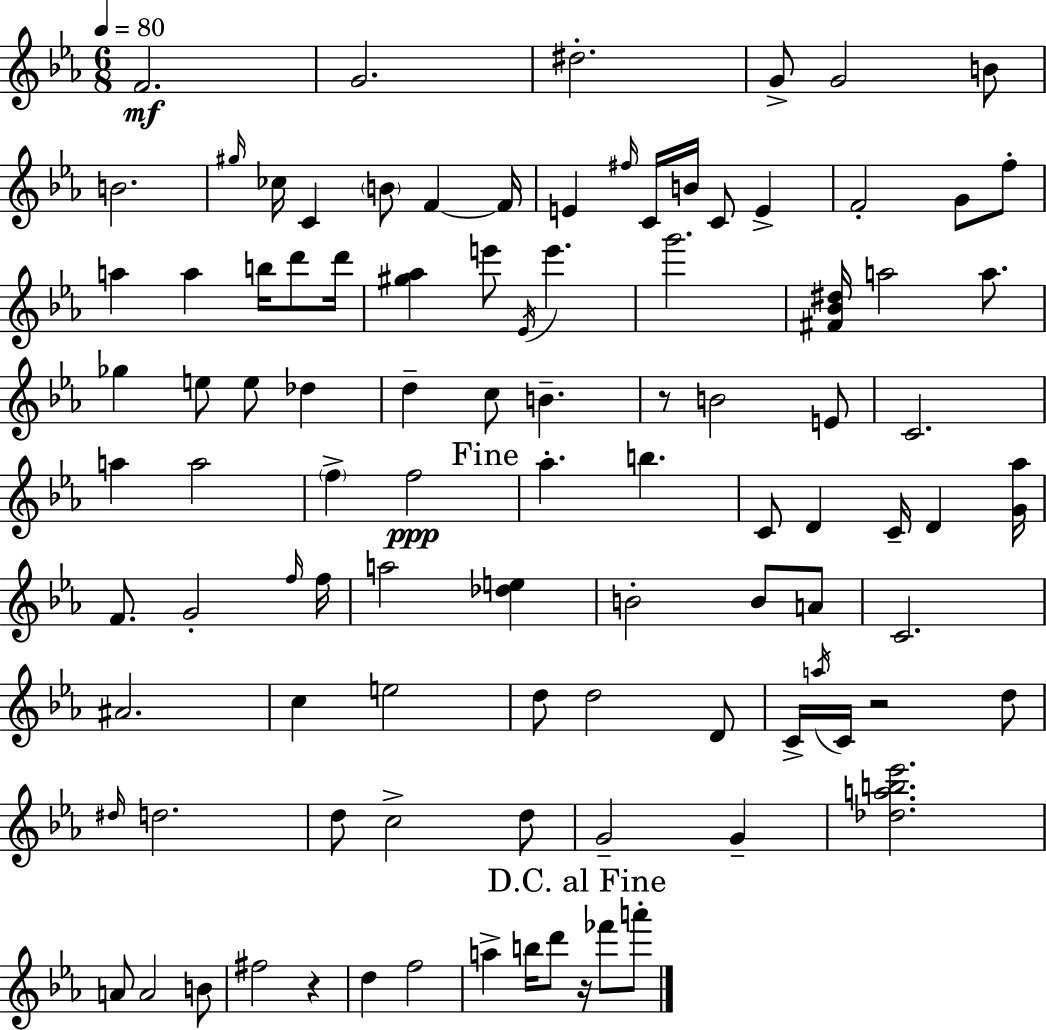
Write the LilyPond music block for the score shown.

{
  \clef treble
  \numericTimeSignature
  \time 6/8
  \key ees \major
  \tempo 4 = 80
  f'2.\mf | g'2. | dis''2.-. | g'8-> g'2 b'8 | \break b'2. | \grace { gis''16 } ces''16 c'4 \parenthesize b'8 f'4~ f'16 | e'4 \grace { fis''16 } c'16 b'16 c'8 e'4-> | f'2-. g'8 f''8-. | \break a''4 a''4 b''16 d'''8 d'''16 | <gis'' aes''>4 e'''8 \acciaccatura { ees'16 } e'''4. | g'''2. | <fis' bes' dis''>16 a''2 a''8. | \break ges''4 e''8 e''8 des''4 | d''4-- c''8 b'4.-- | r8 b'2 e'8 | c'2. | \break a''4 a''2 | \parenthesize f''4-> f''2\ppp | \once \override Score.RehearsalMark.break-visibility = #begin-of-line-invisible \once \override Score.RehearsalMark.self-alignment-X = #RIGHT \mark "Fine" aes''4.-. b''4. | c'8 d'4 c'16-- d'4 <g' aes''>16 | \break f'8. g'2-. \grace { f''16 } f''16 | a''2 <des'' e''>4 | b'2-. b'8 a'8 | c'2. | \break ais'2. | c''4 e''2 | d''8 d''2 d'8 | c'16-> \acciaccatura { a''16 } c'16 r2 d''8 | \break \grace { dis''16 } d''2. | d''8 c''2-> d''8 | g'2-- g'4-- | <des'' a'' b'' ees'''>2. | \break a'8 a'2 b'8 | fis''2 r4 | d''4 f''2 | a''4-> b''16 d'''8 r16 fes'''8 a'''8-. | \break \once \override Score.RehearsalMark.break-visibility = #begin-of-line-invisible \once \override Score.RehearsalMark.self-alignment-X = #RIGHT \mark "D.C. al Fine" \bar "|."
}